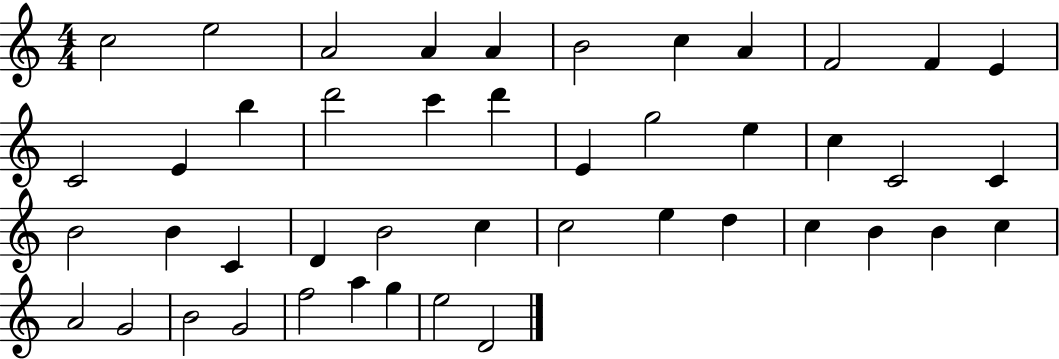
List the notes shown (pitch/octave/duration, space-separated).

C5/h E5/h A4/h A4/q A4/q B4/h C5/q A4/q F4/h F4/q E4/q C4/h E4/q B5/q D6/h C6/q D6/q E4/q G5/h E5/q C5/q C4/h C4/q B4/h B4/q C4/q D4/q B4/h C5/q C5/h E5/q D5/q C5/q B4/q B4/q C5/q A4/h G4/h B4/h G4/h F5/h A5/q G5/q E5/h D4/h